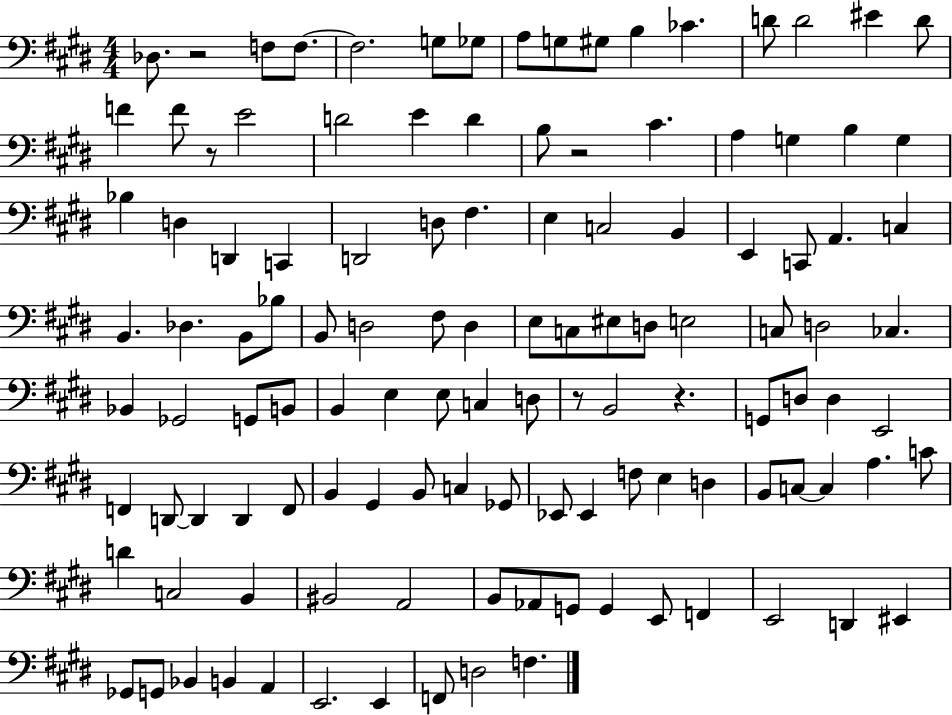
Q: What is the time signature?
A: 4/4